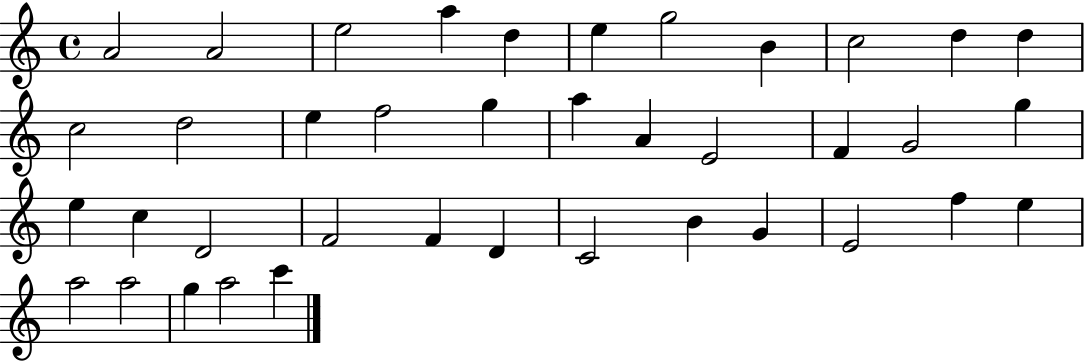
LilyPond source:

{
  \clef treble
  \time 4/4
  \defaultTimeSignature
  \key c \major
  a'2 a'2 | e''2 a''4 d''4 | e''4 g''2 b'4 | c''2 d''4 d''4 | \break c''2 d''2 | e''4 f''2 g''4 | a''4 a'4 e'2 | f'4 g'2 g''4 | \break e''4 c''4 d'2 | f'2 f'4 d'4 | c'2 b'4 g'4 | e'2 f''4 e''4 | \break a''2 a''2 | g''4 a''2 c'''4 | \bar "|."
}